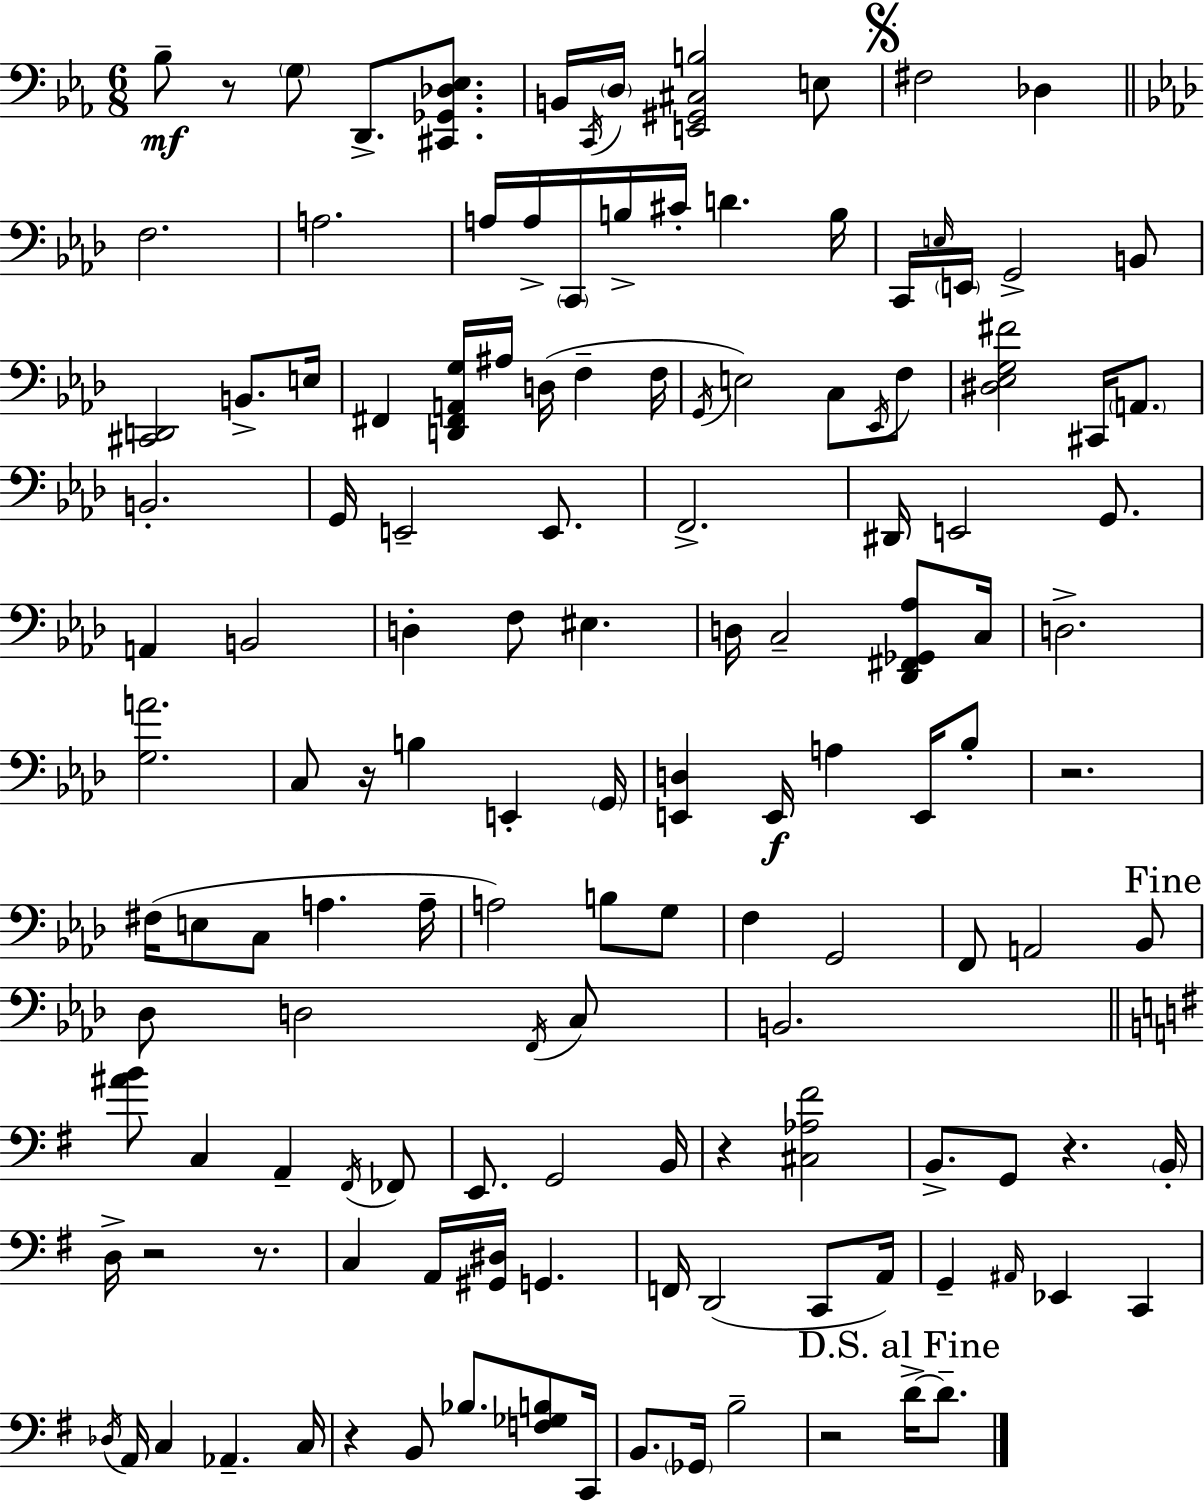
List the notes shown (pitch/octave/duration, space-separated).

Bb3/e R/e G3/e D2/e. [C#2,Gb2,Db3,Eb3]/e. B2/s {C2/s} D3/s [E2,G#2,C#3,B3]/h E3/e F#3/h Db3/q F3/h. A3/h. A3/s A3/s C2/s B3/s C#4/s D4/q. B3/s C2/s {E3/s} E2/s G2/h B2/e [C#2,D2]/h B2/e. E3/s F#2/q [D2,F#2,A2,G3]/s A#3/s D3/s F3/q F3/s {G2/s} E3/h C3/e {Eb2/s} F3/e [D#3,Eb3,G3,F#4]/h C#2/s A2/e. B2/h. G2/s E2/h E2/e. F2/h. D#2/s E2/h G2/e. A2/q B2/h D3/q F3/e E#3/q. D3/s C3/h [Db2,F#2,Gb2,Ab3]/e C3/s D3/h. [G3,A4]/h. C3/e R/s B3/q E2/q G2/s [E2,D3]/q E2/s A3/q E2/s Bb3/e R/h. F#3/s E3/e C3/e A3/q. A3/s A3/h B3/e G3/e F3/q G2/h F2/e A2/h Bb2/e Db3/e D3/h {F2/s} C3/e B2/h. [A#4,B4]/e C3/q A2/q {F#2/s} Fb2/e E2/e. G2/h B2/s R/q [C#3,Ab3,F#4]/h B2/e. G2/e R/q. B2/s D3/s R/h R/e. C3/q A2/s [G#2,D#3]/s G2/q. F2/s D2/h C2/e A2/s G2/q {A#2/s} Eb2/q C2/q {Db3/s} A2/s C3/q Ab2/q. C3/s R/q B2/e Bb3/e. [F3,Gb3,B3]/e C2/s B2/e. Gb2/s B3/h R/h D4/s D4/e.